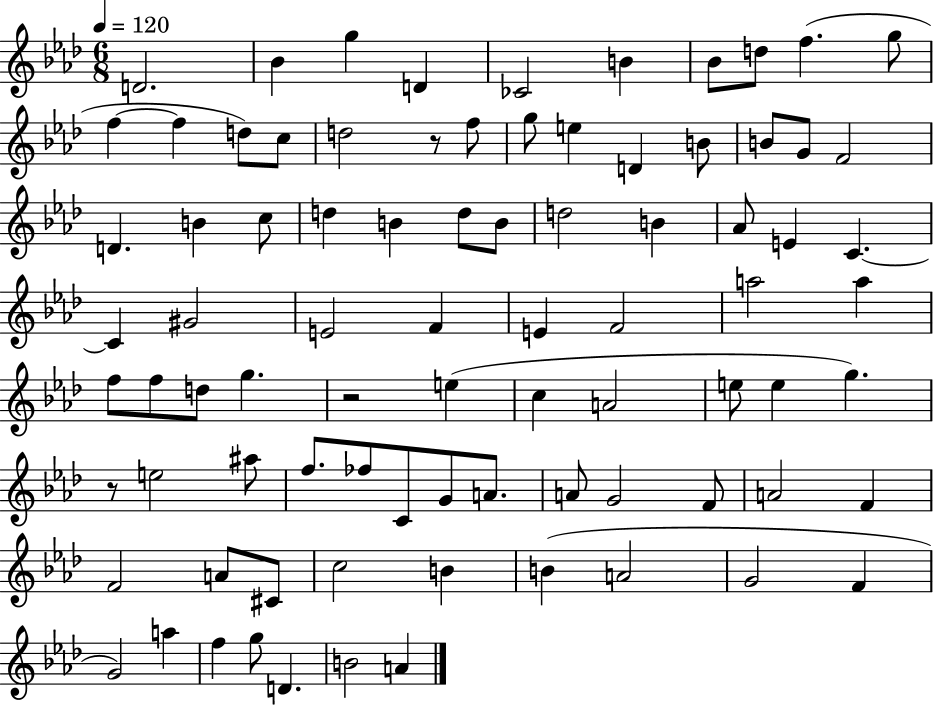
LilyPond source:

{
  \clef treble
  \numericTimeSignature
  \time 6/8
  \key aes \major
  \tempo 4 = 120
  d'2. | bes'4 g''4 d'4 | ces'2 b'4 | bes'8 d''8 f''4.( g''8 | \break f''4~ f''4 d''8) c''8 | d''2 r8 f''8 | g''8 e''4 d'4 b'8 | b'8 g'8 f'2 | \break d'4. b'4 c''8 | d''4 b'4 d''8 b'8 | d''2 b'4 | aes'8 e'4 c'4.~ | \break c'4 gis'2 | e'2 f'4 | e'4 f'2 | a''2 a''4 | \break f''8 f''8 d''8 g''4. | r2 e''4( | c''4 a'2 | e''8 e''4 g''4.) | \break r8 e''2 ais''8 | f''8. fes''8 c'8 g'8 a'8. | a'8 g'2 f'8 | a'2 f'4 | \break f'2 a'8 cis'8 | c''2 b'4 | b'4( a'2 | g'2 f'4 | \break g'2) a''4 | f''4 g''8 d'4. | b'2 a'4 | \bar "|."
}